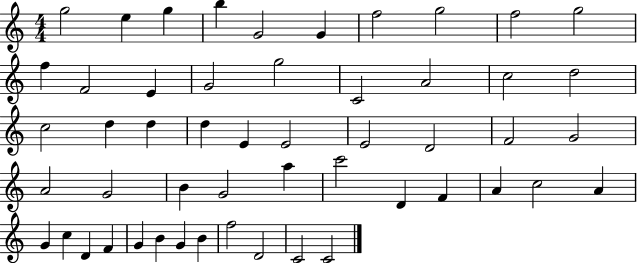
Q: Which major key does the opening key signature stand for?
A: C major